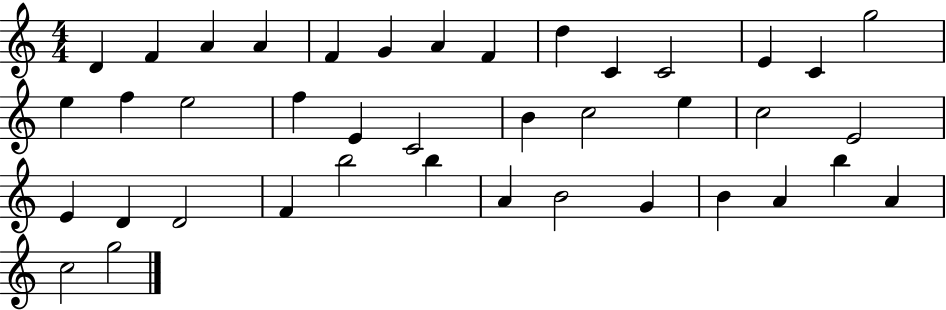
D4/q F4/q A4/q A4/q F4/q G4/q A4/q F4/q D5/q C4/q C4/h E4/q C4/q G5/h E5/q F5/q E5/h F5/q E4/q C4/h B4/q C5/h E5/q C5/h E4/h E4/q D4/q D4/h F4/q B5/h B5/q A4/q B4/h G4/q B4/q A4/q B5/q A4/q C5/h G5/h